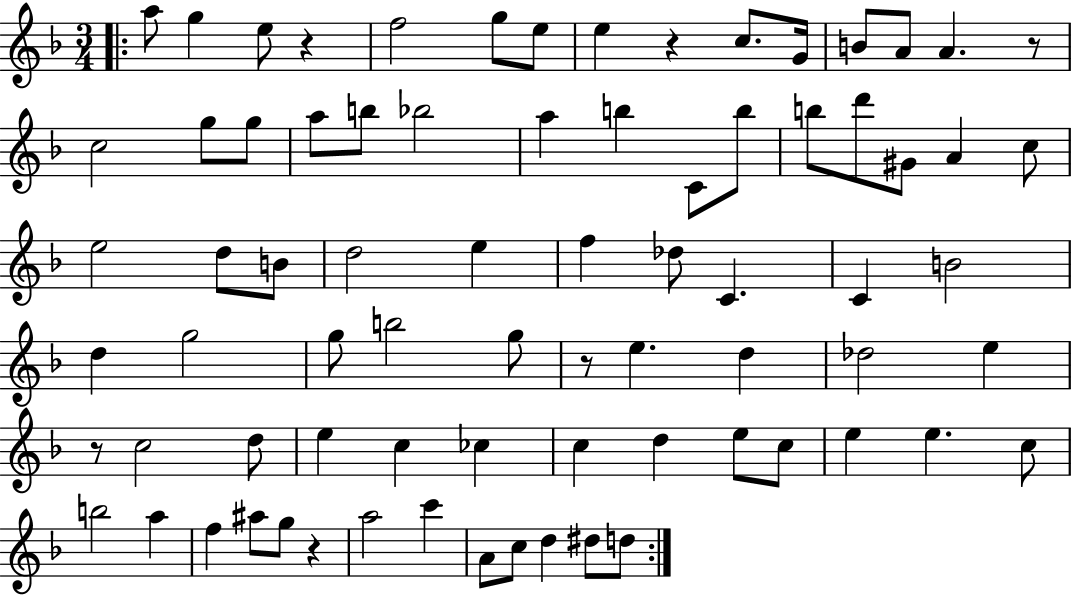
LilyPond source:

{
  \clef treble
  \numericTimeSignature
  \time 3/4
  \key f \major
  \repeat volta 2 { \bar ".|:" a''8 g''4 e''8 r4 | f''2 g''8 e''8 | e''4 r4 c''8. g'16 | b'8 a'8 a'4. r8 | \break c''2 g''8 g''8 | a''8 b''8 bes''2 | a''4 b''4 c'8 b''8 | b''8 d'''8 gis'8 a'4 c''8 | \break e''2 d''8 b'8 | d''2 e''4 | f''4 des''8 c'4. | c'4 b'2 | \break d''4 g''2 | g''8 b''2 g''8 | r8 e''4. d''4 | des''2 e''4 | \break r8 c''2 d''8 | e''4 c''4 ces''4 | c''4 d''4 e''8 c''8 | e''4 e''4. c''8 | \break b''2 a''4 | f''4 ais''8 g''8 r4 | a''2 c'''4 | a'8 c''8 d''4 dis''8 d''8 | \break }
}